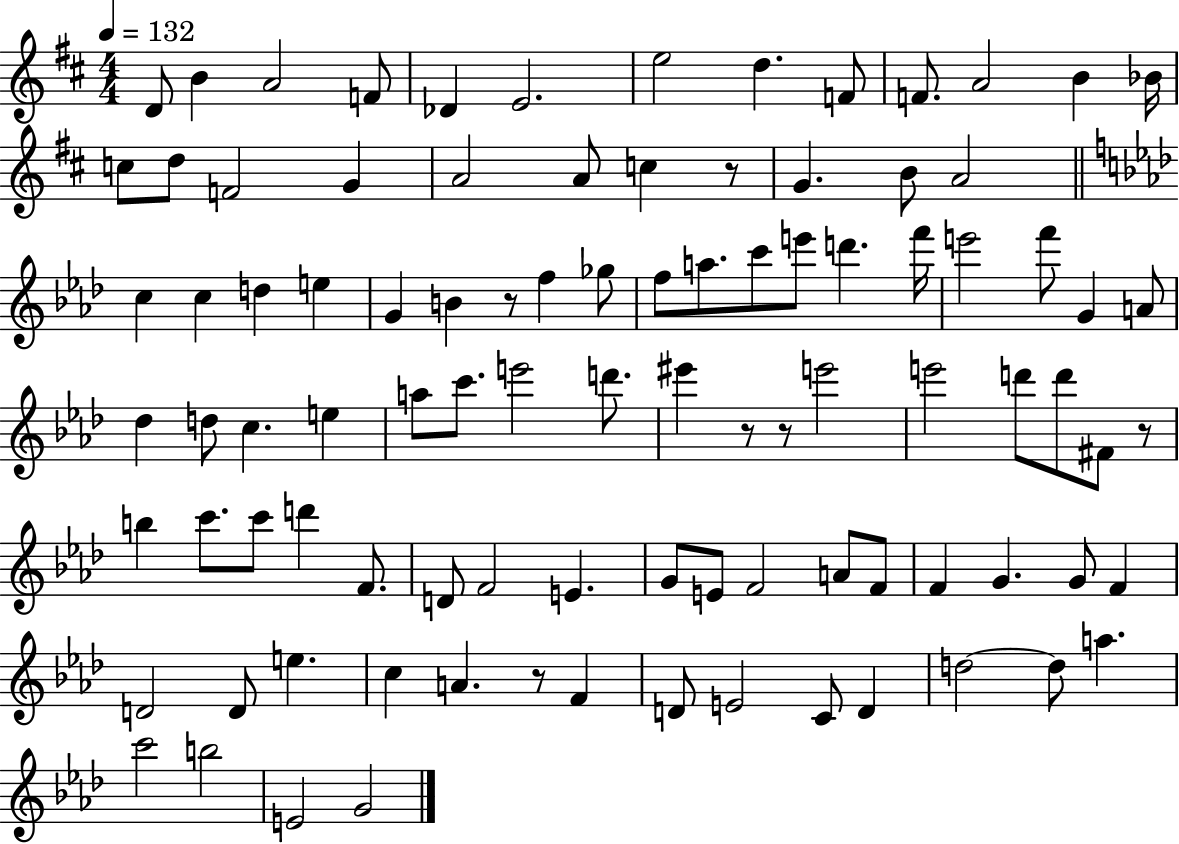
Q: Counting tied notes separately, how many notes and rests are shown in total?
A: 95